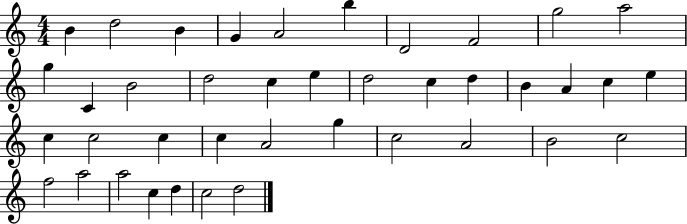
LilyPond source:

{
  \clef treble
  \numericTimeSignature
  \time 4/4
  \key c \major
  b'4 d''2 b'4 | g'4 a'2 b''4 | d'2 f'2 | g''2 a''2 | \break g''4 c'4 b'2 | d''2 c''4 e''4 | d''2 c''4 d''4 | b'4 a'4 c''4 e''4 | \break c''4 c''2 c''4 | c''4 a'2 g''4 | c''2 a'2 | b'2 c''2 | \break f''2 a''2 | a''2 c''4 d''4 | c''2 d''2 | \bar "|."
}